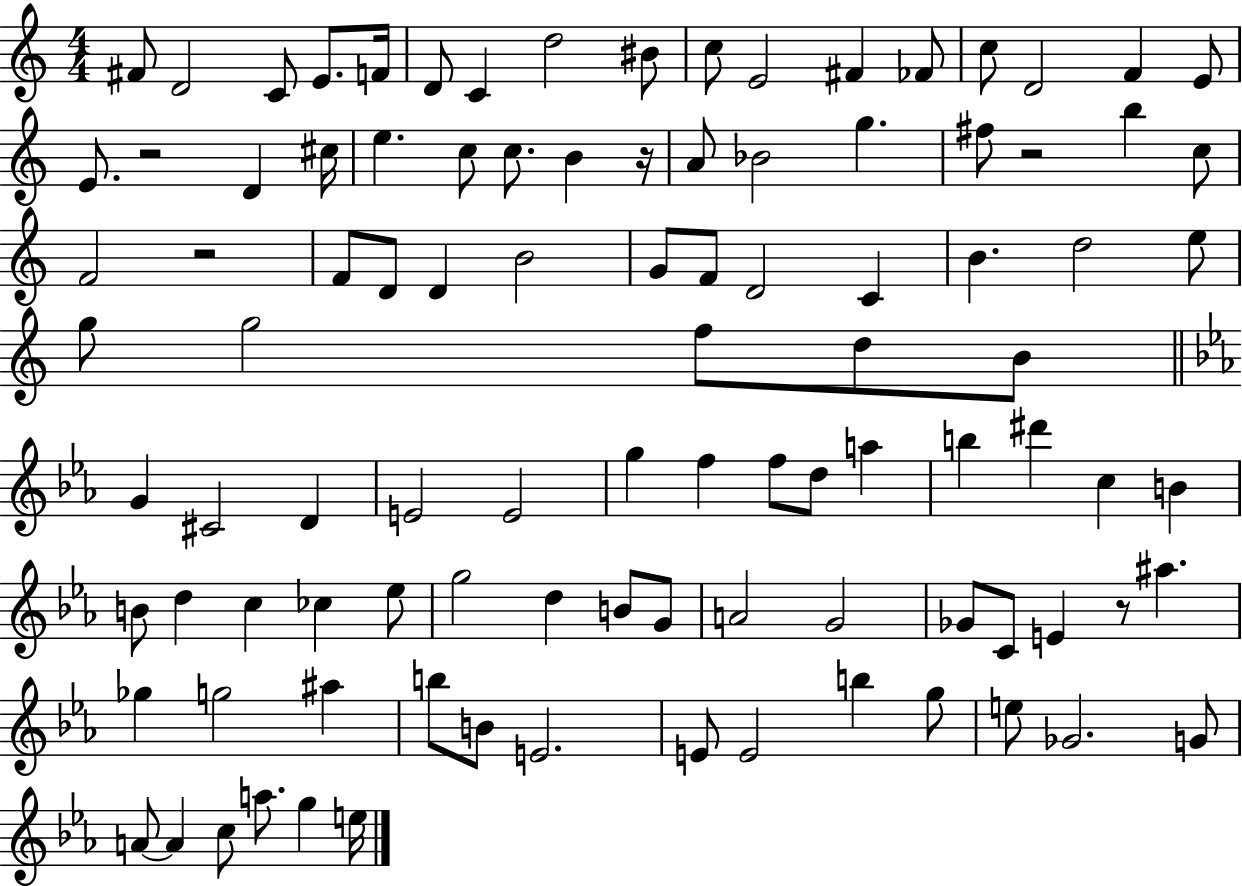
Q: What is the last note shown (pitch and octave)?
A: E5